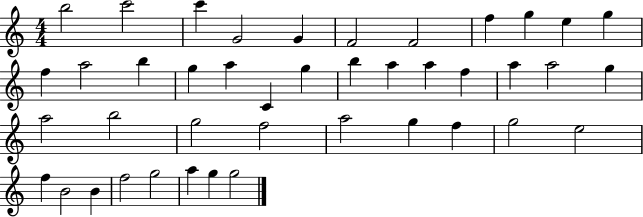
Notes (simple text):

B5/h C6/h C6/q G4/h G4/q F4/h F4/h F5/q G5/q E5/q G5/q F5/q A5/h B5/q G5/q A5/q C4/q G5/q B5/q A5/q A5/q F5/q A5/q A5/h G5/q A5/h B5/h G5/h F5/h A5/h G5/q F5/q G5/h E5/h F5/q B4/h B4/q F5/h G5/h A5/q G5/q G5/h